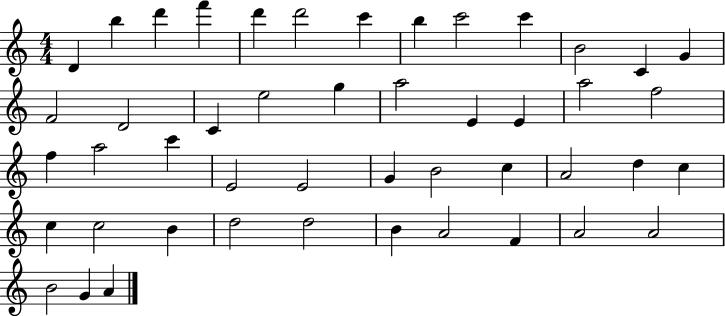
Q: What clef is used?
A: treble